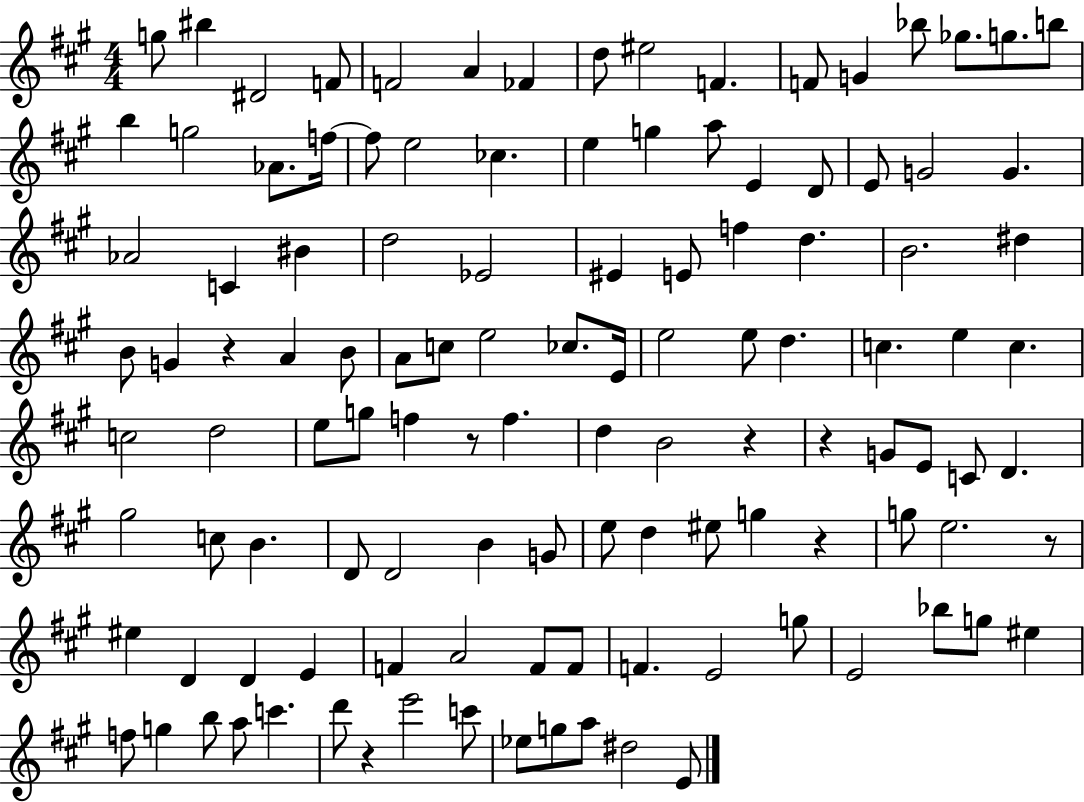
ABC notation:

X:1
T:
M:4/4
L:1/8
K:A
=g ^b2 ^D4 =F | =F4 A2 _F2 | d ^e4 =F3 | =F =G2 _b _g3/2 =g3/2 =b |
b2 =g4 _A3/2 =f/2- | =f e4 _c3 | e2 =g2 a E2 D | E =G4 =G3 |
_A4 =C2 ^B2 | d4 _E4 | ^E2 =E =f2 d3 | B6 ^d2 |
B =G2 z2 A2 B | A =c e4 _c3/2 E/2 | e4 e d3 | =c3 e2 =c3 |
=c4 d4 | e =g =f2 z =f3 | d2 B4 z2 | z2 =G E =C D3 |
g4 =c B3 | D D4 B2 =G | e d2 ^e =g2 z2 | =g e6 z |
^e2 D2 D2 =E2 | =F2 A4 =F =F | =F3 E4 =g | E4 _b =g ^e2 |
=f =g2 b a =c'3 | d' z2 e'4 =c' | _e =g a ^d4 =E |]